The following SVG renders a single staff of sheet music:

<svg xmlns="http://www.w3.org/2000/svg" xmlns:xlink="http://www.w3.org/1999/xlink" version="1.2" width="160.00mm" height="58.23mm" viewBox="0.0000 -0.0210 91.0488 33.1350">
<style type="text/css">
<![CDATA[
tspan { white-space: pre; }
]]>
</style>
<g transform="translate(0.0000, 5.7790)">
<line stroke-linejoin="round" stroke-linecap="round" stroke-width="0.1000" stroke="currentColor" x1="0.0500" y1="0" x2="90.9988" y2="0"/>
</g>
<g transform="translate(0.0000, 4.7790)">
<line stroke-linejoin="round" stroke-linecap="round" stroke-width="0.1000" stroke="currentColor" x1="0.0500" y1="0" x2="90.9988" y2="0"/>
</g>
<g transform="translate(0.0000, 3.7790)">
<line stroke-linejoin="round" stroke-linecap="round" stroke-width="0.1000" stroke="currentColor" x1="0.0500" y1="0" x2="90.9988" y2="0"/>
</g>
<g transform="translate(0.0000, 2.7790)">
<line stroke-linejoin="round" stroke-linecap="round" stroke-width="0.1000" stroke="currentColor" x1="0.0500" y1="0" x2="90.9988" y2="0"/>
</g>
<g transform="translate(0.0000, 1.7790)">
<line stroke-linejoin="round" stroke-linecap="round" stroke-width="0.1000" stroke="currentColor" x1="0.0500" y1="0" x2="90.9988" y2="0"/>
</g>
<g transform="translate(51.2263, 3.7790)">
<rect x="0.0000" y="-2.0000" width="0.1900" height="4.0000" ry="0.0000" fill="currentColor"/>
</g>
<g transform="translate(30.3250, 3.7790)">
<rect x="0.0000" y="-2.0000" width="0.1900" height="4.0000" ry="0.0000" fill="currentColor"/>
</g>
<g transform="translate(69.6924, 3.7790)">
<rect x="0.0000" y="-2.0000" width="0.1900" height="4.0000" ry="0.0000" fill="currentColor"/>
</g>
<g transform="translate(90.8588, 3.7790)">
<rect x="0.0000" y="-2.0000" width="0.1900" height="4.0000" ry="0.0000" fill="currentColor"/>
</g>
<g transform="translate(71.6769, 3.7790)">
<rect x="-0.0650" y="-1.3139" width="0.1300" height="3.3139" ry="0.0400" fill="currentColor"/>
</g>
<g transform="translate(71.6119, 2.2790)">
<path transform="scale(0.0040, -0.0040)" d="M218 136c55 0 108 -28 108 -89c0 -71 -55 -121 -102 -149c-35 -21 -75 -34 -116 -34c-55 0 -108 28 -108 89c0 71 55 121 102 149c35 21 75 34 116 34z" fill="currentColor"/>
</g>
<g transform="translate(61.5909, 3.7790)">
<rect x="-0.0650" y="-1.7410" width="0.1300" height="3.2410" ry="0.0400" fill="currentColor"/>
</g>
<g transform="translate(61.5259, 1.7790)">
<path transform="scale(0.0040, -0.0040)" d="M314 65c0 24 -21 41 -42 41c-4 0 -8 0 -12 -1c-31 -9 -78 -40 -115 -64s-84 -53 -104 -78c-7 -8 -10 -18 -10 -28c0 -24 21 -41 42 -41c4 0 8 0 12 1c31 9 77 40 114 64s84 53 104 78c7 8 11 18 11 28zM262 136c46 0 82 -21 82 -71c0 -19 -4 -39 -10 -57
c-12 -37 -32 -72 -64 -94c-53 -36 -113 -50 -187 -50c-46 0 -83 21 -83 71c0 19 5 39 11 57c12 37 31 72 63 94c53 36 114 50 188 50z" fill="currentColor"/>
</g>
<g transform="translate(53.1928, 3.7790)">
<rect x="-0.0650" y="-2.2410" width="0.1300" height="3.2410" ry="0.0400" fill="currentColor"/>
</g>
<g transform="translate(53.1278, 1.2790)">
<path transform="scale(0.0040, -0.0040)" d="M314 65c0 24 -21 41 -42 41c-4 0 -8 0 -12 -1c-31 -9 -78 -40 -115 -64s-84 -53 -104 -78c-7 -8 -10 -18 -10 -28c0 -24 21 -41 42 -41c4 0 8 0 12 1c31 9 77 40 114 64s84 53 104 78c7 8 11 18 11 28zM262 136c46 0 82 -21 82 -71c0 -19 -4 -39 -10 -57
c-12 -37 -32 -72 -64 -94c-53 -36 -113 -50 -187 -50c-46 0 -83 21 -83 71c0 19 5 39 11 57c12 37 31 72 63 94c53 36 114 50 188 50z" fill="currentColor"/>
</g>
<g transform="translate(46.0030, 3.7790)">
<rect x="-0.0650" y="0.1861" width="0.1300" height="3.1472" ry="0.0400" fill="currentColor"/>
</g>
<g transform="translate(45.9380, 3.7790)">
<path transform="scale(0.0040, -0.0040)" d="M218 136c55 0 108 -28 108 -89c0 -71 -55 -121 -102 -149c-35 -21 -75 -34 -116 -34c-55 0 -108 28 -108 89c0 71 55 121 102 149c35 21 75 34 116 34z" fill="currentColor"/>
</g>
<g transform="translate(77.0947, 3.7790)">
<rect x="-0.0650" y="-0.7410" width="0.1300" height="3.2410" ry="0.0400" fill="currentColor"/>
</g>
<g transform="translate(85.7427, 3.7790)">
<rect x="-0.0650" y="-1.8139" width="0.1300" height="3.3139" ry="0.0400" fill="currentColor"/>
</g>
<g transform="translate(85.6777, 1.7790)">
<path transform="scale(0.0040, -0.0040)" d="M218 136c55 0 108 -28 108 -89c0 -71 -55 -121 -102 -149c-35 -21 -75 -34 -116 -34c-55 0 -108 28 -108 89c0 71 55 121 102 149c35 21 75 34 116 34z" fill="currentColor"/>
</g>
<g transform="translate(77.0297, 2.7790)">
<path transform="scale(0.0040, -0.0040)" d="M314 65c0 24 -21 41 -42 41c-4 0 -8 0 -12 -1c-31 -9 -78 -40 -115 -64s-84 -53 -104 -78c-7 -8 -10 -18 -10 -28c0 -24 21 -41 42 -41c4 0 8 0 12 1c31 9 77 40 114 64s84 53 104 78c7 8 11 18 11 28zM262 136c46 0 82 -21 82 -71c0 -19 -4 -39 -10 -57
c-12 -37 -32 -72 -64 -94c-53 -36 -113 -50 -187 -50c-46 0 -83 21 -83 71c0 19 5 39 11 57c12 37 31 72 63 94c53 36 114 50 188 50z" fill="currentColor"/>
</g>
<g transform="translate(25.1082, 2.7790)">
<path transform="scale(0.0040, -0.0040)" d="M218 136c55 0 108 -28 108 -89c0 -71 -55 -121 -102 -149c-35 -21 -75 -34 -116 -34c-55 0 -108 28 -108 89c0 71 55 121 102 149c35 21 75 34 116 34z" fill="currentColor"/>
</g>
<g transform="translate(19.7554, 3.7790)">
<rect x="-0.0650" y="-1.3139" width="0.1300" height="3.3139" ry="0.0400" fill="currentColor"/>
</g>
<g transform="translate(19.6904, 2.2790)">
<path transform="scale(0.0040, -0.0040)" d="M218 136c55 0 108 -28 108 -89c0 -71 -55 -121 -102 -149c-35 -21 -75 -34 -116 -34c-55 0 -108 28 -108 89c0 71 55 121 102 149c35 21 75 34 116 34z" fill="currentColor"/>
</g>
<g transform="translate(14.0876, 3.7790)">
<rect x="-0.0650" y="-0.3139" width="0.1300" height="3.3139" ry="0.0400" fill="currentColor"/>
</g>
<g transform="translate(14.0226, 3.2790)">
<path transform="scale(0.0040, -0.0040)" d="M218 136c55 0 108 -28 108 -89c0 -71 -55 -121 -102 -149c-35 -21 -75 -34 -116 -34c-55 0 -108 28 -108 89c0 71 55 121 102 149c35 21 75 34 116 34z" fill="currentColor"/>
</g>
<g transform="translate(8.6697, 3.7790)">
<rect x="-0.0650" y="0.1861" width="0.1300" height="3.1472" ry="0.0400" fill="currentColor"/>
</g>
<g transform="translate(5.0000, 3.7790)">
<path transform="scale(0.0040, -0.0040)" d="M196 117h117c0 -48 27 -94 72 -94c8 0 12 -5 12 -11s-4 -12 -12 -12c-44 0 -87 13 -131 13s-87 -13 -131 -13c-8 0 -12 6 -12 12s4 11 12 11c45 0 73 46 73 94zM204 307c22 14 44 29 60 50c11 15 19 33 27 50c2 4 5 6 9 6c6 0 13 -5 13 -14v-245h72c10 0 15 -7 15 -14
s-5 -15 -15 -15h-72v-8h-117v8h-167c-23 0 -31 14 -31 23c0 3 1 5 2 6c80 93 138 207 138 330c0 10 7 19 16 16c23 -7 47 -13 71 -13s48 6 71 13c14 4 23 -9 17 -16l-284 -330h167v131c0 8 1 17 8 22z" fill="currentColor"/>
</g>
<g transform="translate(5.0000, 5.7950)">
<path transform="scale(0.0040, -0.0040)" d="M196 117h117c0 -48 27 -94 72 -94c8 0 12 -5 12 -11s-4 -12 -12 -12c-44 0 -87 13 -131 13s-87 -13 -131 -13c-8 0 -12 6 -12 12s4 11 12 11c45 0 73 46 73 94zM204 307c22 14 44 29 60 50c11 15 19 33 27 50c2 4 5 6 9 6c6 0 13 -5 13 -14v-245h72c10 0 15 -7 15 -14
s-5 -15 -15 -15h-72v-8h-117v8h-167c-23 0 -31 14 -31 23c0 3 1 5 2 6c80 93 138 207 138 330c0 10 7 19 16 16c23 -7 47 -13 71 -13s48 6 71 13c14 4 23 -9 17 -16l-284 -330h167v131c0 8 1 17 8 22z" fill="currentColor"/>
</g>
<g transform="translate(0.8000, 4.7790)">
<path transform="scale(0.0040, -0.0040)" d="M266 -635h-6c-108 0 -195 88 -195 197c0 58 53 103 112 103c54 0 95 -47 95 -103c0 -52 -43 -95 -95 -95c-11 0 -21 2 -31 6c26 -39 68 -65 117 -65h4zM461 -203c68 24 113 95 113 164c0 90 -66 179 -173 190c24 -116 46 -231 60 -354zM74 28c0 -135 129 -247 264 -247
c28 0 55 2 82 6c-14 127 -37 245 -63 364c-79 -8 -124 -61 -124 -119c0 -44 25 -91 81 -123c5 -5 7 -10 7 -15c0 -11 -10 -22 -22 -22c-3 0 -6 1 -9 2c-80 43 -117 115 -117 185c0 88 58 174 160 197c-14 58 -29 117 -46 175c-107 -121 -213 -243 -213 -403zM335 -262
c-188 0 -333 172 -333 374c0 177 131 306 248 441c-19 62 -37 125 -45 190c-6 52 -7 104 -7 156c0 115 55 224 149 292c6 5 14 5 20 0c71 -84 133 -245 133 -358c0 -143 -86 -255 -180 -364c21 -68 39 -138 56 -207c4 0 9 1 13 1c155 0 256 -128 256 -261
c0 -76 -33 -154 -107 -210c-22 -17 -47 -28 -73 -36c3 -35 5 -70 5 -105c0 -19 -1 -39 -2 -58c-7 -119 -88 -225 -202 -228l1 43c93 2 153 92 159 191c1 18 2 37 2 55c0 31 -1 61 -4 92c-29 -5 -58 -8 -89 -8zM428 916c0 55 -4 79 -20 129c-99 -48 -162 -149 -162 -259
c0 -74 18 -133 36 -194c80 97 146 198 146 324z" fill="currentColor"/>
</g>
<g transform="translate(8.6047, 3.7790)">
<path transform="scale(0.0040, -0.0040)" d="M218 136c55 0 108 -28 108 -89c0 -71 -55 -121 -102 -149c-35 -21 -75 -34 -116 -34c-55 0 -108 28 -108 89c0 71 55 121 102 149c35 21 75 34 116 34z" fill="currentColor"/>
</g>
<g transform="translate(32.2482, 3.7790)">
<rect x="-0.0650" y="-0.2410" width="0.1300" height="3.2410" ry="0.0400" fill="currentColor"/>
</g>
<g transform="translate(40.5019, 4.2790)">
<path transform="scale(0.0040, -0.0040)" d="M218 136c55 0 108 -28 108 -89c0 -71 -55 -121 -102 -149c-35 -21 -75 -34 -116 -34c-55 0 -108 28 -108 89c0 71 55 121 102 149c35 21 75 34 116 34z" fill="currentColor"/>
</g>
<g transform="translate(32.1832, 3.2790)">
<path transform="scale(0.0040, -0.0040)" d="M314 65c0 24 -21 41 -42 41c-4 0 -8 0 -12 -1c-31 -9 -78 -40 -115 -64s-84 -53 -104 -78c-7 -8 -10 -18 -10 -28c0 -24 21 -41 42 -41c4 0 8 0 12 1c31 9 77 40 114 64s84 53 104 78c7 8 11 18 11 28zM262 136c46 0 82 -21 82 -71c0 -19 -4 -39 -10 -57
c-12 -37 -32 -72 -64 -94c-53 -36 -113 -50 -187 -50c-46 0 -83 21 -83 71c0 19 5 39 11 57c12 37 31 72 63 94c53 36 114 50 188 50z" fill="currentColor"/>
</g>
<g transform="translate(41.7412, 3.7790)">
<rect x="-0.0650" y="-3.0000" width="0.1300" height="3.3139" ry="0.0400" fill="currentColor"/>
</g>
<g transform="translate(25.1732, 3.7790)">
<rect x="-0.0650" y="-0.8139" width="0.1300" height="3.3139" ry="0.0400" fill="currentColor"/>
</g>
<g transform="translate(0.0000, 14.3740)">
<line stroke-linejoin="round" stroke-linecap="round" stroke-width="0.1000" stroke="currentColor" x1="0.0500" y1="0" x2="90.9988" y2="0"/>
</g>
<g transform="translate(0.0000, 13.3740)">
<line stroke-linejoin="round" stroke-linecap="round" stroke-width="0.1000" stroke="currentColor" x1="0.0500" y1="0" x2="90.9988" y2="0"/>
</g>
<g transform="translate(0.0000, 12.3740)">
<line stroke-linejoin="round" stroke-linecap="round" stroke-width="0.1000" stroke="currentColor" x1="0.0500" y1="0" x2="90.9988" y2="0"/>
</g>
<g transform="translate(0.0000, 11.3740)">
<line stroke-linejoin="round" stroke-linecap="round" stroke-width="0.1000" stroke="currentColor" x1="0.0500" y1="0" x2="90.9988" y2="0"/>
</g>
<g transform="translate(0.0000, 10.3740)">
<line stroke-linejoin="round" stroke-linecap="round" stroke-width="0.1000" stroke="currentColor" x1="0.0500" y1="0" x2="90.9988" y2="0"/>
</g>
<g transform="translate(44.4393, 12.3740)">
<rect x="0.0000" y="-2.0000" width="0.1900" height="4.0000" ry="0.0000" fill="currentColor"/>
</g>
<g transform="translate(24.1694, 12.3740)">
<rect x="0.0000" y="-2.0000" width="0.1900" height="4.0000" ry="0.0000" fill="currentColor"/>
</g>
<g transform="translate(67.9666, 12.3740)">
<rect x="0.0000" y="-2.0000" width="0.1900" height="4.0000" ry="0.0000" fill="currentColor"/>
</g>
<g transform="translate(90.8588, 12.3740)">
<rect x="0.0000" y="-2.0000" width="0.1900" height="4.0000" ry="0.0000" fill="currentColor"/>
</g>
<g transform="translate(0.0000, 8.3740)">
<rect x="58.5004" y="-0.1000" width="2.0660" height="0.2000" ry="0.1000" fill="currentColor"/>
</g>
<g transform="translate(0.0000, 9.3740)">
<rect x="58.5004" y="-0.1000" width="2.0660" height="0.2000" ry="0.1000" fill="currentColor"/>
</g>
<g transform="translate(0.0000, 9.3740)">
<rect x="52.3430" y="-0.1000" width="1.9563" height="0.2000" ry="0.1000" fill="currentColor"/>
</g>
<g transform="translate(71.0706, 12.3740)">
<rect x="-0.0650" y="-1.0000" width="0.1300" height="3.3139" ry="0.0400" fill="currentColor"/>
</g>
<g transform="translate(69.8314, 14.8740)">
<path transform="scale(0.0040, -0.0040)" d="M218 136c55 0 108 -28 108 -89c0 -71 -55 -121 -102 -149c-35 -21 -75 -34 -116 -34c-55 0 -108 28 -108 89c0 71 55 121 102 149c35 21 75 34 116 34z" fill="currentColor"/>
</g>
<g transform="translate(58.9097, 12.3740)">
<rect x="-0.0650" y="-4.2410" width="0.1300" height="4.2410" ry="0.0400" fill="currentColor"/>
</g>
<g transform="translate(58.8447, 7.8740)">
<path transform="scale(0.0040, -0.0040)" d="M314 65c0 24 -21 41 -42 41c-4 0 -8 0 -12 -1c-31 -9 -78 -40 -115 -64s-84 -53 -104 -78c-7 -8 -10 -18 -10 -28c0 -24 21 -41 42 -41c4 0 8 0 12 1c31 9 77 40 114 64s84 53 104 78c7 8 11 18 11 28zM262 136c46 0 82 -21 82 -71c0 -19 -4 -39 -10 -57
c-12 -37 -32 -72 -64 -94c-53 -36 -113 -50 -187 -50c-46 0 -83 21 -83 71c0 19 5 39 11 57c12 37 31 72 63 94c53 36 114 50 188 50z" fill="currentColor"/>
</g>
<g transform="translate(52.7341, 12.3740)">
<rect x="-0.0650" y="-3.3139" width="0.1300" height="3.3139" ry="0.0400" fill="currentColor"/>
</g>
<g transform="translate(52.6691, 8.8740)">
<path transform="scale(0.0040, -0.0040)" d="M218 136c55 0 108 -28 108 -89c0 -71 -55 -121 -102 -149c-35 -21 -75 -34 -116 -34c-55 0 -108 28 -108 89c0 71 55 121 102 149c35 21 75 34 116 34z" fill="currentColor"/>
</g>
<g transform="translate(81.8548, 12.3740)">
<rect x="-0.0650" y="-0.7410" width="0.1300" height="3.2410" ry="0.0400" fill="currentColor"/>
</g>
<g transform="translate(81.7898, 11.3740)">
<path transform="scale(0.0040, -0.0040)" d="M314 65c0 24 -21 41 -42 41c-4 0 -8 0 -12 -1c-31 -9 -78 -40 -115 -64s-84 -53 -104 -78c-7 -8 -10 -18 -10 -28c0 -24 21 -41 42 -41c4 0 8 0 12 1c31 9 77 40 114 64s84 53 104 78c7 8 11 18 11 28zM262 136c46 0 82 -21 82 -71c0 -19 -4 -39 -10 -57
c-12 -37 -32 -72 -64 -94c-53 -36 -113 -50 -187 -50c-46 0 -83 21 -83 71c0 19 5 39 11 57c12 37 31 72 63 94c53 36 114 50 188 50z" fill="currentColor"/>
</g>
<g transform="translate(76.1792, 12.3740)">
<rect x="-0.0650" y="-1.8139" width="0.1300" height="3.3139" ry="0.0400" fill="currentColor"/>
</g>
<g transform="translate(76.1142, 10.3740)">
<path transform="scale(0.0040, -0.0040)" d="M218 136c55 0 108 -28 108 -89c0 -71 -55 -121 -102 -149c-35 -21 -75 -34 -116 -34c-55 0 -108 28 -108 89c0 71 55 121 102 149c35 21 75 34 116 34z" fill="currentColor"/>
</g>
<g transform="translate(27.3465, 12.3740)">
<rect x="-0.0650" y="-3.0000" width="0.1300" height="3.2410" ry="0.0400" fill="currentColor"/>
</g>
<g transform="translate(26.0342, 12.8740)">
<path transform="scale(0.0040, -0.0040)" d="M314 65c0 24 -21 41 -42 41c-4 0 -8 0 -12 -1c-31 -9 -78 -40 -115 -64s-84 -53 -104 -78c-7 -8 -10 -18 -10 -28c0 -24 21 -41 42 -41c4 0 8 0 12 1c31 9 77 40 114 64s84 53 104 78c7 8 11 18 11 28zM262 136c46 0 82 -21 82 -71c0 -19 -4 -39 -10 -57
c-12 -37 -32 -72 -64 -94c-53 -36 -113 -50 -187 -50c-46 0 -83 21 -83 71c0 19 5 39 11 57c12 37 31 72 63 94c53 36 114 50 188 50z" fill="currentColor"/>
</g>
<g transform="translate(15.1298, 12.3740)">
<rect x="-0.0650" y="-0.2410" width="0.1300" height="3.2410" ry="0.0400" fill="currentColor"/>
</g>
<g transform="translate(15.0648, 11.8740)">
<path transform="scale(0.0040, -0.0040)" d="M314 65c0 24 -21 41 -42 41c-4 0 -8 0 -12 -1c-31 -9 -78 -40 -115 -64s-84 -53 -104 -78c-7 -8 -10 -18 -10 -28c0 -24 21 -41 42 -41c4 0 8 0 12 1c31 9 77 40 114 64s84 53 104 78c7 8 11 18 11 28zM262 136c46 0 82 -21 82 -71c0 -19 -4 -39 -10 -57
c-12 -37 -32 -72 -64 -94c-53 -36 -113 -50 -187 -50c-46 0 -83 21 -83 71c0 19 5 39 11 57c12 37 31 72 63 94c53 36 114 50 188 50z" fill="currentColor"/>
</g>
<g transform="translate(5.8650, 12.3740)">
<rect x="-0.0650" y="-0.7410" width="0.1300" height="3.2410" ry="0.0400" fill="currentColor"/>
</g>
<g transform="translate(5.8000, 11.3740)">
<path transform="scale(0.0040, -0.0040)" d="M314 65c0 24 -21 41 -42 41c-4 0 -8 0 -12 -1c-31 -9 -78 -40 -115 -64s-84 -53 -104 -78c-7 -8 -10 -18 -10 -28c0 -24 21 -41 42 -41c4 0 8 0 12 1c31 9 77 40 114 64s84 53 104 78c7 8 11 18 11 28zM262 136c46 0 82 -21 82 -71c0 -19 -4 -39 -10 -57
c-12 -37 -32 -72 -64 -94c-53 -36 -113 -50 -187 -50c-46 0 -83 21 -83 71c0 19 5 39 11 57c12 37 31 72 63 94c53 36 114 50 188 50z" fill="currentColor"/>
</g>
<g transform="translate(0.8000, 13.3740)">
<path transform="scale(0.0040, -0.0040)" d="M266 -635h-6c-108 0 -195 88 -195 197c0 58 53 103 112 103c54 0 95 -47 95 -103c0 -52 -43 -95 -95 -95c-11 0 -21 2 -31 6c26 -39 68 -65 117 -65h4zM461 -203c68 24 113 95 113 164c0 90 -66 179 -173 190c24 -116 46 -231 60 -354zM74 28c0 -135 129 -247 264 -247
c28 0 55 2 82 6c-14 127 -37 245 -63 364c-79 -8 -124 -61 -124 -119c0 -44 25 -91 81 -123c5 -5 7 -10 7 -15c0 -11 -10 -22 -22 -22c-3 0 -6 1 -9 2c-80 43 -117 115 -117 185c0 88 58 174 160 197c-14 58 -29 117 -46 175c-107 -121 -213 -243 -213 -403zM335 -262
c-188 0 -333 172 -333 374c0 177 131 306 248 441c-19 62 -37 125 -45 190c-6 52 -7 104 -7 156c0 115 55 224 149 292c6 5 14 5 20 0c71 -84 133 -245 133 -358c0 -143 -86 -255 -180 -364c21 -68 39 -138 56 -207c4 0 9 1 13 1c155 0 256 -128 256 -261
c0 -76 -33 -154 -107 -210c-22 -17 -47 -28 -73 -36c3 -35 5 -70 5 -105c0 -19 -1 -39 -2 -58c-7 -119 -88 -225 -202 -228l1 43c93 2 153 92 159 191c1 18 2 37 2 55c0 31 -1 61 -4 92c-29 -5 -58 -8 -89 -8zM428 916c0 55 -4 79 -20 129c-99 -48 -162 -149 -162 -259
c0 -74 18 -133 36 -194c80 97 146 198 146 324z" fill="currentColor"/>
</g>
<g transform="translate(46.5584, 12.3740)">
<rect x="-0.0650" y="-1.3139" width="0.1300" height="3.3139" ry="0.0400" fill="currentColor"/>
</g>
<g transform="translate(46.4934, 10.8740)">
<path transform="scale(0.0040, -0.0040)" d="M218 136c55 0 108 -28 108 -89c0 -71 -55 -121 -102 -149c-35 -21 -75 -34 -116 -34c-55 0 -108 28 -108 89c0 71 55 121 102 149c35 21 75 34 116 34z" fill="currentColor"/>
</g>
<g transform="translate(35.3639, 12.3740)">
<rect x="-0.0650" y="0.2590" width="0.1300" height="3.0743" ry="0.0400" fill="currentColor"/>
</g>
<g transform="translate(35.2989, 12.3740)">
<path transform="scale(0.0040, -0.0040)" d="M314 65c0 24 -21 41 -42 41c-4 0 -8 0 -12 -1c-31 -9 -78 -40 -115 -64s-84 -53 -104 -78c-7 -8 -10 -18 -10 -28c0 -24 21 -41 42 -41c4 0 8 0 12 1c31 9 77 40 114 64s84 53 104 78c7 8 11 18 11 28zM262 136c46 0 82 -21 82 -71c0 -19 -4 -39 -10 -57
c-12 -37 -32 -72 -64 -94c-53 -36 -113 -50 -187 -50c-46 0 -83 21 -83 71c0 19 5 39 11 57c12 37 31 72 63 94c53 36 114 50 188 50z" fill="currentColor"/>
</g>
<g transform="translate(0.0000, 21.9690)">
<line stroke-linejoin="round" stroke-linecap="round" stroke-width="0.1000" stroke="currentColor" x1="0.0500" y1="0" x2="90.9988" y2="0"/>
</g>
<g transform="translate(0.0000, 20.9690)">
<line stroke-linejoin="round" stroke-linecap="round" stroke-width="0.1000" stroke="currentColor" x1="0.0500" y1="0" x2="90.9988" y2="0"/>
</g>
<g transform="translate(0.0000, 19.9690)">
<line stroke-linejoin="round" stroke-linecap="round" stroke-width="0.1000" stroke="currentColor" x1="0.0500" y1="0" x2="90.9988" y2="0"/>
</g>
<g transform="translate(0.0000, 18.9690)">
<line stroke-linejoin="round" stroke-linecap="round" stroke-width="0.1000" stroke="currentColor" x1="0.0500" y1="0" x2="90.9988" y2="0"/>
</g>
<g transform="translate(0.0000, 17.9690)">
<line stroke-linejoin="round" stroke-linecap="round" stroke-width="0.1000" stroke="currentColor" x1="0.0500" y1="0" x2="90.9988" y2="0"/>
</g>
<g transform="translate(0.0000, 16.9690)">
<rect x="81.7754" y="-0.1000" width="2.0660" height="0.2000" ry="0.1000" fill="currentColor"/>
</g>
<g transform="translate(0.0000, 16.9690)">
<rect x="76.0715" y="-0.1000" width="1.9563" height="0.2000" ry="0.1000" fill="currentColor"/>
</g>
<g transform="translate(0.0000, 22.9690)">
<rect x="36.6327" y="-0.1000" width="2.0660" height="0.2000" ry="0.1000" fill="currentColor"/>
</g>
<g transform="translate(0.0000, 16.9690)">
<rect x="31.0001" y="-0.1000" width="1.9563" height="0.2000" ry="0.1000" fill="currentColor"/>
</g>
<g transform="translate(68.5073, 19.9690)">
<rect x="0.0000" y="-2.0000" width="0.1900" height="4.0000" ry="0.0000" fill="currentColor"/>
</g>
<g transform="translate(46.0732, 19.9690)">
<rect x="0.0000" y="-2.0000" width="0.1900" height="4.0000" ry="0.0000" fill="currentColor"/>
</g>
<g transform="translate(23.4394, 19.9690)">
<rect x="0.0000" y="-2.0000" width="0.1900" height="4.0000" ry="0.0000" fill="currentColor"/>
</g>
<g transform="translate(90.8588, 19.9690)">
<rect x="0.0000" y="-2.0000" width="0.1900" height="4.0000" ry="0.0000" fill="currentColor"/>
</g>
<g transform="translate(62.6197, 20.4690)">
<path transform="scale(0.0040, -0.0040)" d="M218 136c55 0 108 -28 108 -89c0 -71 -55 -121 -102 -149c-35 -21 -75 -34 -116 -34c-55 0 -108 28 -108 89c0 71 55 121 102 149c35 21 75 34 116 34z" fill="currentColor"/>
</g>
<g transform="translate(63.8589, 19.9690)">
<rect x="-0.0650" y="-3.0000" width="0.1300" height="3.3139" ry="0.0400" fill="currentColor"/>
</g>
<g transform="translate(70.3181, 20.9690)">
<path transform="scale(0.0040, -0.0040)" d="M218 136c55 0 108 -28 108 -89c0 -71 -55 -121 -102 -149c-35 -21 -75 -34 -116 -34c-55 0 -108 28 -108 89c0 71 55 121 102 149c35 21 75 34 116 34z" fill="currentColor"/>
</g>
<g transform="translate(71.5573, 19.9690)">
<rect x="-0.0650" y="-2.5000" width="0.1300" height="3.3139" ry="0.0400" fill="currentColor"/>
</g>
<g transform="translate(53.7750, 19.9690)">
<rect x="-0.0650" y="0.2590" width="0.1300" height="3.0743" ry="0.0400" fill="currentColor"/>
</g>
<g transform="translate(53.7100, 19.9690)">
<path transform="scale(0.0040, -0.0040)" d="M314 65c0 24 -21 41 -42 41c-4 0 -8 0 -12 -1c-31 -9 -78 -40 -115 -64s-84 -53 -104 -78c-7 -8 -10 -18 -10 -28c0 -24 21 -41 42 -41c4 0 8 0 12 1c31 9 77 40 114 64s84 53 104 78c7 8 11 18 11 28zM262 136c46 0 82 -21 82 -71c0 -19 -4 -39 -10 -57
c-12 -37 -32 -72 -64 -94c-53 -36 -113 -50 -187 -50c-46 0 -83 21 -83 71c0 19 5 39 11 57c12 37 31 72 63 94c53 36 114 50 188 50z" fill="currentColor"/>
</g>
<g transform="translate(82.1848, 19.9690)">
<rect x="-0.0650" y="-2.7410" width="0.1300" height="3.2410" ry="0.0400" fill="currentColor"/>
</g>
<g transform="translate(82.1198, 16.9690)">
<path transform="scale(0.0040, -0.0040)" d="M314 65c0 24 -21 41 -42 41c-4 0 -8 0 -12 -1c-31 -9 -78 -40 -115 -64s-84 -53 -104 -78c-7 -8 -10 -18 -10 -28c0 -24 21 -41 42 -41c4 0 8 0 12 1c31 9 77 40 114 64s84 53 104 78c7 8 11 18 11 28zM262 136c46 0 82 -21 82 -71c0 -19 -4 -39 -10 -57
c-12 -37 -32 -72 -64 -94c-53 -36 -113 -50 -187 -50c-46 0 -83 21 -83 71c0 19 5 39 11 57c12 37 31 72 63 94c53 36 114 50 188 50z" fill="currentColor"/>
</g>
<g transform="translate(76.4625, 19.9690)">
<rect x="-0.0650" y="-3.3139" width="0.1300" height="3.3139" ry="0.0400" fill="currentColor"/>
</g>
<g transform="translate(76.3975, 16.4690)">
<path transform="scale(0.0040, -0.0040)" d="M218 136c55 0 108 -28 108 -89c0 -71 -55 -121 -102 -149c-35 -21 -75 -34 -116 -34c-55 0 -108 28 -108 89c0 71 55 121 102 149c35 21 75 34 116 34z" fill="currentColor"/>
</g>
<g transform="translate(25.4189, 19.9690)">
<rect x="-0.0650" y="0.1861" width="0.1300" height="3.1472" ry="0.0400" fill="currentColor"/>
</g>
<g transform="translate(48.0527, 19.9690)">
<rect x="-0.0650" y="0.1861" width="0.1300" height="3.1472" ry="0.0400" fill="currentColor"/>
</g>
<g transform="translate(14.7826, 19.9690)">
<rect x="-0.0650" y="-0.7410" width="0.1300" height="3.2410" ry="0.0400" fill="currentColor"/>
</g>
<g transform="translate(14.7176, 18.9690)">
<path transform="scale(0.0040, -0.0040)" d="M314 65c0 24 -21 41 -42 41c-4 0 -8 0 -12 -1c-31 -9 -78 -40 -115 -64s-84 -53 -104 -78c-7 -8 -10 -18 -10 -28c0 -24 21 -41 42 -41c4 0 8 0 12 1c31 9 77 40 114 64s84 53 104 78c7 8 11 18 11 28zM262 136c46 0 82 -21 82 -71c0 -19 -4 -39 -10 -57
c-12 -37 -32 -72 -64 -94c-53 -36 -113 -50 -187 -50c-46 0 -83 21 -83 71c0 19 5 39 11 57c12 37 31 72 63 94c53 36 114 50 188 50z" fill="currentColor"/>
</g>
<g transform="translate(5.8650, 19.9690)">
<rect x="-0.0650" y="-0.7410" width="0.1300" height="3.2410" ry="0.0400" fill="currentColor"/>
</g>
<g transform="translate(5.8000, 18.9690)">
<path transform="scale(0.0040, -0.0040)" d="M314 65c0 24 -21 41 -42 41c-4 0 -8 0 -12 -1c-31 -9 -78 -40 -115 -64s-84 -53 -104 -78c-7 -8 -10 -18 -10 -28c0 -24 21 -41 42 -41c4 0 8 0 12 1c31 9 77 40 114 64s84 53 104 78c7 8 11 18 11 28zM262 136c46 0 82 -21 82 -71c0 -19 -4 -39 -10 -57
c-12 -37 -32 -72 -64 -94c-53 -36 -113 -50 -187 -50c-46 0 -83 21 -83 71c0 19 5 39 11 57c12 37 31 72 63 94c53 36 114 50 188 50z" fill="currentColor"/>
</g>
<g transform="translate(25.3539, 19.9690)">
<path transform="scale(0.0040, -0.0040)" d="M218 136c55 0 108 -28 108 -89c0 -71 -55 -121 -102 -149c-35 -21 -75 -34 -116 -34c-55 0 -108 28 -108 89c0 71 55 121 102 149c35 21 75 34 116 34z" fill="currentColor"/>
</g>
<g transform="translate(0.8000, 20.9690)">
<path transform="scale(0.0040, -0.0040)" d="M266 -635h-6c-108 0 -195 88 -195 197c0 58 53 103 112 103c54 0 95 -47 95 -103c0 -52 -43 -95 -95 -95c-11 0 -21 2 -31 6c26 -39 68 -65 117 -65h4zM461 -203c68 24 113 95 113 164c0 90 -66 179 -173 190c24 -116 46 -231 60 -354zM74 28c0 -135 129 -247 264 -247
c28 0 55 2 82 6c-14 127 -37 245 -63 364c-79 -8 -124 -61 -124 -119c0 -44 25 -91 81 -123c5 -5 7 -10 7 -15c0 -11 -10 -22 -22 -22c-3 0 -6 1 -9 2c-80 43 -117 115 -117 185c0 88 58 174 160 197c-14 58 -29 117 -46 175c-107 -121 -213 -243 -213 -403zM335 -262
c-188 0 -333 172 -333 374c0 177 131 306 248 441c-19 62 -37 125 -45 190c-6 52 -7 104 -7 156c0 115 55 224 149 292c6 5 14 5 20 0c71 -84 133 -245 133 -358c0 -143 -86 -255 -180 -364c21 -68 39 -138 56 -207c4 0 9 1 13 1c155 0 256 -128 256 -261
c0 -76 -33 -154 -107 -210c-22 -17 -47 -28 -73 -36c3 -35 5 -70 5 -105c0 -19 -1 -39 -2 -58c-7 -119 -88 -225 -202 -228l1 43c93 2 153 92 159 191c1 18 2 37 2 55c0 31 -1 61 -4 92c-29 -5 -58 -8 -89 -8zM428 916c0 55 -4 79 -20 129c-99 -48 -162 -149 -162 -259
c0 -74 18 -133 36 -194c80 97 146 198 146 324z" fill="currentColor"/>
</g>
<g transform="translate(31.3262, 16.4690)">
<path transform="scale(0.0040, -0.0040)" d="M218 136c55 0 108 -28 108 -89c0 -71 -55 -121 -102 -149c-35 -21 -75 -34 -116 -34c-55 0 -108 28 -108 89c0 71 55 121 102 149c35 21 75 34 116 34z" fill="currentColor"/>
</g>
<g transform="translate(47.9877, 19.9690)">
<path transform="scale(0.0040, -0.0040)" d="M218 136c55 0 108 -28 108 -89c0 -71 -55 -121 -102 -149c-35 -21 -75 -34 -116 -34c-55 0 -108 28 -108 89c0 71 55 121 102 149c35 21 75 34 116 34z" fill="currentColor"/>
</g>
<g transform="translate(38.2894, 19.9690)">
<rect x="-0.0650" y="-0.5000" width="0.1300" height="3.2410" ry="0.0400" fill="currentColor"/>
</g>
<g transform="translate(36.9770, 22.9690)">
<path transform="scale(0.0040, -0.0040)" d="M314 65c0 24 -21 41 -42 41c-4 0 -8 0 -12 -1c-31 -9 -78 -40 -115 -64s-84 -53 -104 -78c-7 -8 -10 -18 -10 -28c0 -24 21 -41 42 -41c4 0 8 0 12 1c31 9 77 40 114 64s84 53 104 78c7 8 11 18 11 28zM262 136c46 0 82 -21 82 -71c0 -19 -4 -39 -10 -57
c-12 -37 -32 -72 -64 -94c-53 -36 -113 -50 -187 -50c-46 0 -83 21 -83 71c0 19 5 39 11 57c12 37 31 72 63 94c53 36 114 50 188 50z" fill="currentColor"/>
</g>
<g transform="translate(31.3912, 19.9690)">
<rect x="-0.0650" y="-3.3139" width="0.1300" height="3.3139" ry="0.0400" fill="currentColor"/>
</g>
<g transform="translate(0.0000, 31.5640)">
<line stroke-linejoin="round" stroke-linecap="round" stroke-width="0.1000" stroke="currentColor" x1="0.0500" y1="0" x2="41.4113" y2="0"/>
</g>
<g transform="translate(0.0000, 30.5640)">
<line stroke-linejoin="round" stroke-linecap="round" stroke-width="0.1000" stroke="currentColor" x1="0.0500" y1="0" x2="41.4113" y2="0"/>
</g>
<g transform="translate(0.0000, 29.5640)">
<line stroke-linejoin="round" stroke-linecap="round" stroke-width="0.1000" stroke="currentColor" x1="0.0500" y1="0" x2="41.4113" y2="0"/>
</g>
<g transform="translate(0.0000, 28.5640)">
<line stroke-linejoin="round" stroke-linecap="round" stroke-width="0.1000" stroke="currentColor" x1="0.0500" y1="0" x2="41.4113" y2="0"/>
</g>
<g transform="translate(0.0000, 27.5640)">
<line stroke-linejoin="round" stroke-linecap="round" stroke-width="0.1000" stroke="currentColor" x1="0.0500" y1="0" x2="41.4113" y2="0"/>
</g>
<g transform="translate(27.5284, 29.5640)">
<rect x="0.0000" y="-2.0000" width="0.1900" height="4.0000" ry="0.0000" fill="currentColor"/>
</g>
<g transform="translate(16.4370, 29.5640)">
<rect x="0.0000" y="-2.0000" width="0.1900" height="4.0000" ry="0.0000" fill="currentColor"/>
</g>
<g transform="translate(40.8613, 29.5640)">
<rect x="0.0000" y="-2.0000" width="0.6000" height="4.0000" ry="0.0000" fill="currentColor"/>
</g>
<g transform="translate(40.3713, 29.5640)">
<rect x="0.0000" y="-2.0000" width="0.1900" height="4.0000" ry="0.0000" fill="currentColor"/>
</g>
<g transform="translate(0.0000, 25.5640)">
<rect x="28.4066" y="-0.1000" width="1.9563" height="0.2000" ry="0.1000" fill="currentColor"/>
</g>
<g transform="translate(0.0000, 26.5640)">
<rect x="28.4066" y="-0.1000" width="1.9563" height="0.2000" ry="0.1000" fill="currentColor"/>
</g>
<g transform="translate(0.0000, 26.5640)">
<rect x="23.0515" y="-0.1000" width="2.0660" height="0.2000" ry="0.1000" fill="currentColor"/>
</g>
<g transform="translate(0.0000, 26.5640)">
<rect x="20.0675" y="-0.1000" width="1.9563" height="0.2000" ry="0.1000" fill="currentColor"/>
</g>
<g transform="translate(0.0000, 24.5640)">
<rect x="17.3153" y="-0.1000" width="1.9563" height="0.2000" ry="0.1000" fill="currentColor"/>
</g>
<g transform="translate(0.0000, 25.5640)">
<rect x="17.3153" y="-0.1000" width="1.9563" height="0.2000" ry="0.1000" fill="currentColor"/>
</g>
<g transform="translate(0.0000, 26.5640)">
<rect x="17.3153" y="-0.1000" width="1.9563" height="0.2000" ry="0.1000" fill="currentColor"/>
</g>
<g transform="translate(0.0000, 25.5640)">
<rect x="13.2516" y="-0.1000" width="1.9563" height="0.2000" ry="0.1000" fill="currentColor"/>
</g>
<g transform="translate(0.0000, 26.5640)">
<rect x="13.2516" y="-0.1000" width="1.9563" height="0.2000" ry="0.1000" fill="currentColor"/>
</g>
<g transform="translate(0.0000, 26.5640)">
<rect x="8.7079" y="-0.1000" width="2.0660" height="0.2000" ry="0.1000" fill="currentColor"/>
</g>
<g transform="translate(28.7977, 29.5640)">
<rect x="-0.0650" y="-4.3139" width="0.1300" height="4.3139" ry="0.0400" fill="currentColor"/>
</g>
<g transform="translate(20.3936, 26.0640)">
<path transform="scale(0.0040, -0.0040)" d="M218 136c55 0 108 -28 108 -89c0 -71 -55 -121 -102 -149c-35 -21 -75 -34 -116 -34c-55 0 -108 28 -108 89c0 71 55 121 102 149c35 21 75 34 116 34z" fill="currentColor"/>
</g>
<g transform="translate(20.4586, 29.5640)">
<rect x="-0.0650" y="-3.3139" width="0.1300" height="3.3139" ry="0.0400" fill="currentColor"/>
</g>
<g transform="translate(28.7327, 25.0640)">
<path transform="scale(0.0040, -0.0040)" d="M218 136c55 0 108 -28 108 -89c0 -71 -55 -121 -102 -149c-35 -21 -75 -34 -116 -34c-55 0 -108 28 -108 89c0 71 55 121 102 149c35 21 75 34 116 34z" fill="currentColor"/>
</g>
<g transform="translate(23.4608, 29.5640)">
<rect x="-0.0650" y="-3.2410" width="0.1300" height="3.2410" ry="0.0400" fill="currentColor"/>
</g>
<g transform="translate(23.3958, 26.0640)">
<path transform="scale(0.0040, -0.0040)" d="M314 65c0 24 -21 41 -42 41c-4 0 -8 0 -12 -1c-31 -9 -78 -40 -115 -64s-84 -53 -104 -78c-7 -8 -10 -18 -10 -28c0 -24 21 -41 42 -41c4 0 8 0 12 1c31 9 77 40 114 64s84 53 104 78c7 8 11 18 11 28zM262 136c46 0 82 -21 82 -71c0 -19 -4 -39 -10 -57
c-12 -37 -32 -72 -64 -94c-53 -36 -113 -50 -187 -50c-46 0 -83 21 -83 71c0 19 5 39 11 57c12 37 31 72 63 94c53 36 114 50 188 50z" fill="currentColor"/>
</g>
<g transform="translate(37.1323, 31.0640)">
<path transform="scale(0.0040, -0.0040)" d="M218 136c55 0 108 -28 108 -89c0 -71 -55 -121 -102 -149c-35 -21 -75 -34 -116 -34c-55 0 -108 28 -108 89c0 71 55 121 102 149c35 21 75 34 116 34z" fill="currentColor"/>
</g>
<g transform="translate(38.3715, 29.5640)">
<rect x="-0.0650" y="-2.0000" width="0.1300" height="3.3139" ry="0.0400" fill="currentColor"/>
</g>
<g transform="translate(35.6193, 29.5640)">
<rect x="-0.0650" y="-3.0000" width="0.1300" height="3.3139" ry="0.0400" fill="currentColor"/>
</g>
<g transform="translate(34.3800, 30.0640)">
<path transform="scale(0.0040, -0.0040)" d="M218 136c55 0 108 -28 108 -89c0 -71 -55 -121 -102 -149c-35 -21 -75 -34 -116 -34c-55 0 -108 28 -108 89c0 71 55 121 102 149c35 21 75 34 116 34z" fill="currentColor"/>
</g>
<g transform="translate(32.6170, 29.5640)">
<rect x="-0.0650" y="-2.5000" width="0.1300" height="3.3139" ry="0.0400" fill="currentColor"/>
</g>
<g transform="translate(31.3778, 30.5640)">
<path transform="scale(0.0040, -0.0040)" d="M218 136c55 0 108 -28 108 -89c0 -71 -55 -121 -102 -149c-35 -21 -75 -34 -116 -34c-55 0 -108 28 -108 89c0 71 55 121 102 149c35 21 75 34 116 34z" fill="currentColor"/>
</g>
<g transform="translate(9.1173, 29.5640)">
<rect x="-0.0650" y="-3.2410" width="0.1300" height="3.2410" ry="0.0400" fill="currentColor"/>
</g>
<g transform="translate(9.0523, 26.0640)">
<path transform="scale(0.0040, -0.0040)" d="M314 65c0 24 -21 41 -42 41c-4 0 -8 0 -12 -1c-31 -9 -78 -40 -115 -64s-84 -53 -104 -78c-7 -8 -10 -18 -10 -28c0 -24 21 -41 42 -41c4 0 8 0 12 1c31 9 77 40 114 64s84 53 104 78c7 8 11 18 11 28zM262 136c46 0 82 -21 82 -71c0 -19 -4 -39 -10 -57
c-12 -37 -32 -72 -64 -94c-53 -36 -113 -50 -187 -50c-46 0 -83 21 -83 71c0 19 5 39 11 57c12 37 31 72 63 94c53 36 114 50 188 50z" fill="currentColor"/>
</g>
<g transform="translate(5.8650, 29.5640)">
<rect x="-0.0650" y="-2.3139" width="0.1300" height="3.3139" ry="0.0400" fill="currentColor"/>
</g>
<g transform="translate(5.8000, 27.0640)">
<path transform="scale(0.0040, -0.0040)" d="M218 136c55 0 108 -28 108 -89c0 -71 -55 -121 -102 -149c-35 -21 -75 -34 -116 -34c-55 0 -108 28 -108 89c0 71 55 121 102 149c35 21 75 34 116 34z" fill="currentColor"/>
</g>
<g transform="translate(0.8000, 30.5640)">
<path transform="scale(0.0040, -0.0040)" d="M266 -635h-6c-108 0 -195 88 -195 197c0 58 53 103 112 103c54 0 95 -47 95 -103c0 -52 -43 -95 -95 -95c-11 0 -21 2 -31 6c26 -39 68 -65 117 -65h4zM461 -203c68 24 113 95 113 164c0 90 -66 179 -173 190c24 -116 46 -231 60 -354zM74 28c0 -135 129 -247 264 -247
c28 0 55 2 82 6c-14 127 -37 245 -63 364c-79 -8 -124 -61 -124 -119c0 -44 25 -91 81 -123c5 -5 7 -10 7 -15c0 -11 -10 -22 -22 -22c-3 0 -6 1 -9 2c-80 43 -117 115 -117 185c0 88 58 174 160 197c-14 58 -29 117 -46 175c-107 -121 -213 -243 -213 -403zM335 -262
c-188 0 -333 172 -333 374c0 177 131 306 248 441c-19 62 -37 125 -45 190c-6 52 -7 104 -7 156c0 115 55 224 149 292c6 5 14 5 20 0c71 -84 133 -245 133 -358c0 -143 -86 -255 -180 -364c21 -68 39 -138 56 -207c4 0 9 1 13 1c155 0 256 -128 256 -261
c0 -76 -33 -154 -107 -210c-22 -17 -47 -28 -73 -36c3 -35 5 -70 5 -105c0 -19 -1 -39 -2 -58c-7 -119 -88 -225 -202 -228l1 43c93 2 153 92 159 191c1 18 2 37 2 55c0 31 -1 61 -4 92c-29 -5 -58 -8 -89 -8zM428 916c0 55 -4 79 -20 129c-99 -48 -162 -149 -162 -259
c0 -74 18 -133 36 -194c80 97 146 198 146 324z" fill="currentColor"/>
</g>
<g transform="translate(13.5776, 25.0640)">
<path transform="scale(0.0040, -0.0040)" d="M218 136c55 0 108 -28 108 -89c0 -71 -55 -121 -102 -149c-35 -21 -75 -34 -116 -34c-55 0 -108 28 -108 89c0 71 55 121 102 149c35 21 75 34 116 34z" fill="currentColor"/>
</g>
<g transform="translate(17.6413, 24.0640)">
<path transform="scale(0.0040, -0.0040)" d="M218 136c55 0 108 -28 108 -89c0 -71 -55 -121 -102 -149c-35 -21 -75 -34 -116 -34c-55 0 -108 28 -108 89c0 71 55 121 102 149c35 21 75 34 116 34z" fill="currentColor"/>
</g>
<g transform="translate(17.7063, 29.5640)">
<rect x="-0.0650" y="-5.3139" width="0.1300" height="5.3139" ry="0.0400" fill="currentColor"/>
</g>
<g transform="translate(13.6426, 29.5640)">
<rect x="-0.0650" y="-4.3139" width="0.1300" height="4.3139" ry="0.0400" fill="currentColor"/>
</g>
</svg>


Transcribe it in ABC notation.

X:1
T:
M:4/4
L:1/8
K:C
B2 c2 e2 d2 | c4 A2 B2 | g4 f4 | e2 d4 f2 |
d4 c4 | A4 B4 | e2 b2 d'4 | D2 f2 d4 |
d4 d4 | B2 b2 C4 | B2 B4 A2 | G2 b2 a4 |
g2 b4 d'2 | f'2 b2 b4 | d'2 G2 A2 F2 |]